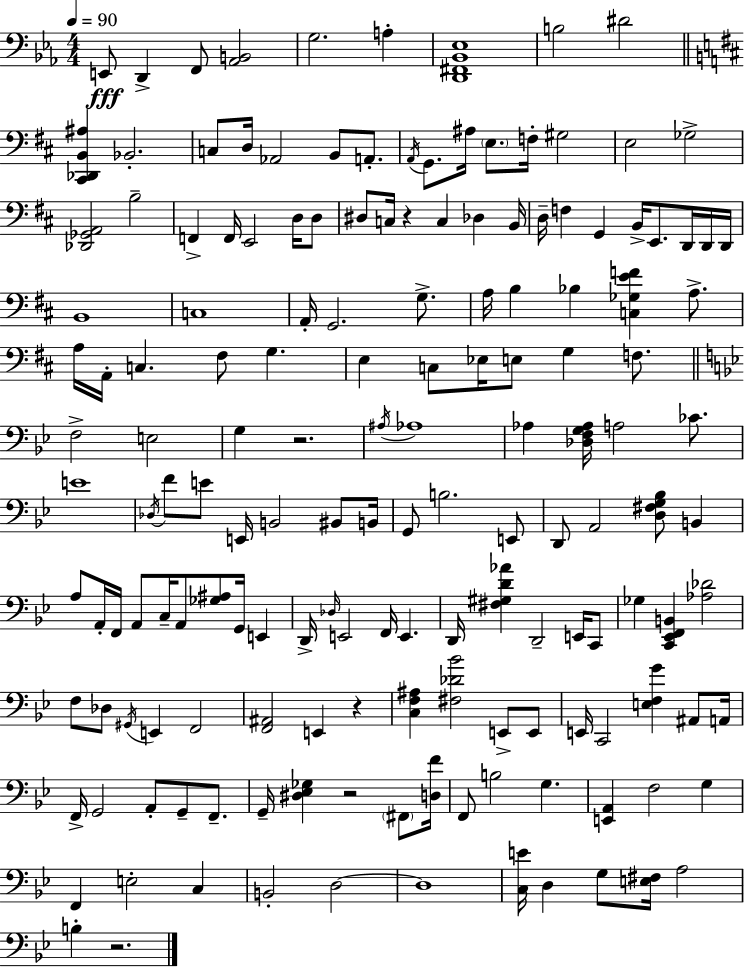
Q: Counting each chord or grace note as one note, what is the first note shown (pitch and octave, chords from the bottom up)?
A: E2